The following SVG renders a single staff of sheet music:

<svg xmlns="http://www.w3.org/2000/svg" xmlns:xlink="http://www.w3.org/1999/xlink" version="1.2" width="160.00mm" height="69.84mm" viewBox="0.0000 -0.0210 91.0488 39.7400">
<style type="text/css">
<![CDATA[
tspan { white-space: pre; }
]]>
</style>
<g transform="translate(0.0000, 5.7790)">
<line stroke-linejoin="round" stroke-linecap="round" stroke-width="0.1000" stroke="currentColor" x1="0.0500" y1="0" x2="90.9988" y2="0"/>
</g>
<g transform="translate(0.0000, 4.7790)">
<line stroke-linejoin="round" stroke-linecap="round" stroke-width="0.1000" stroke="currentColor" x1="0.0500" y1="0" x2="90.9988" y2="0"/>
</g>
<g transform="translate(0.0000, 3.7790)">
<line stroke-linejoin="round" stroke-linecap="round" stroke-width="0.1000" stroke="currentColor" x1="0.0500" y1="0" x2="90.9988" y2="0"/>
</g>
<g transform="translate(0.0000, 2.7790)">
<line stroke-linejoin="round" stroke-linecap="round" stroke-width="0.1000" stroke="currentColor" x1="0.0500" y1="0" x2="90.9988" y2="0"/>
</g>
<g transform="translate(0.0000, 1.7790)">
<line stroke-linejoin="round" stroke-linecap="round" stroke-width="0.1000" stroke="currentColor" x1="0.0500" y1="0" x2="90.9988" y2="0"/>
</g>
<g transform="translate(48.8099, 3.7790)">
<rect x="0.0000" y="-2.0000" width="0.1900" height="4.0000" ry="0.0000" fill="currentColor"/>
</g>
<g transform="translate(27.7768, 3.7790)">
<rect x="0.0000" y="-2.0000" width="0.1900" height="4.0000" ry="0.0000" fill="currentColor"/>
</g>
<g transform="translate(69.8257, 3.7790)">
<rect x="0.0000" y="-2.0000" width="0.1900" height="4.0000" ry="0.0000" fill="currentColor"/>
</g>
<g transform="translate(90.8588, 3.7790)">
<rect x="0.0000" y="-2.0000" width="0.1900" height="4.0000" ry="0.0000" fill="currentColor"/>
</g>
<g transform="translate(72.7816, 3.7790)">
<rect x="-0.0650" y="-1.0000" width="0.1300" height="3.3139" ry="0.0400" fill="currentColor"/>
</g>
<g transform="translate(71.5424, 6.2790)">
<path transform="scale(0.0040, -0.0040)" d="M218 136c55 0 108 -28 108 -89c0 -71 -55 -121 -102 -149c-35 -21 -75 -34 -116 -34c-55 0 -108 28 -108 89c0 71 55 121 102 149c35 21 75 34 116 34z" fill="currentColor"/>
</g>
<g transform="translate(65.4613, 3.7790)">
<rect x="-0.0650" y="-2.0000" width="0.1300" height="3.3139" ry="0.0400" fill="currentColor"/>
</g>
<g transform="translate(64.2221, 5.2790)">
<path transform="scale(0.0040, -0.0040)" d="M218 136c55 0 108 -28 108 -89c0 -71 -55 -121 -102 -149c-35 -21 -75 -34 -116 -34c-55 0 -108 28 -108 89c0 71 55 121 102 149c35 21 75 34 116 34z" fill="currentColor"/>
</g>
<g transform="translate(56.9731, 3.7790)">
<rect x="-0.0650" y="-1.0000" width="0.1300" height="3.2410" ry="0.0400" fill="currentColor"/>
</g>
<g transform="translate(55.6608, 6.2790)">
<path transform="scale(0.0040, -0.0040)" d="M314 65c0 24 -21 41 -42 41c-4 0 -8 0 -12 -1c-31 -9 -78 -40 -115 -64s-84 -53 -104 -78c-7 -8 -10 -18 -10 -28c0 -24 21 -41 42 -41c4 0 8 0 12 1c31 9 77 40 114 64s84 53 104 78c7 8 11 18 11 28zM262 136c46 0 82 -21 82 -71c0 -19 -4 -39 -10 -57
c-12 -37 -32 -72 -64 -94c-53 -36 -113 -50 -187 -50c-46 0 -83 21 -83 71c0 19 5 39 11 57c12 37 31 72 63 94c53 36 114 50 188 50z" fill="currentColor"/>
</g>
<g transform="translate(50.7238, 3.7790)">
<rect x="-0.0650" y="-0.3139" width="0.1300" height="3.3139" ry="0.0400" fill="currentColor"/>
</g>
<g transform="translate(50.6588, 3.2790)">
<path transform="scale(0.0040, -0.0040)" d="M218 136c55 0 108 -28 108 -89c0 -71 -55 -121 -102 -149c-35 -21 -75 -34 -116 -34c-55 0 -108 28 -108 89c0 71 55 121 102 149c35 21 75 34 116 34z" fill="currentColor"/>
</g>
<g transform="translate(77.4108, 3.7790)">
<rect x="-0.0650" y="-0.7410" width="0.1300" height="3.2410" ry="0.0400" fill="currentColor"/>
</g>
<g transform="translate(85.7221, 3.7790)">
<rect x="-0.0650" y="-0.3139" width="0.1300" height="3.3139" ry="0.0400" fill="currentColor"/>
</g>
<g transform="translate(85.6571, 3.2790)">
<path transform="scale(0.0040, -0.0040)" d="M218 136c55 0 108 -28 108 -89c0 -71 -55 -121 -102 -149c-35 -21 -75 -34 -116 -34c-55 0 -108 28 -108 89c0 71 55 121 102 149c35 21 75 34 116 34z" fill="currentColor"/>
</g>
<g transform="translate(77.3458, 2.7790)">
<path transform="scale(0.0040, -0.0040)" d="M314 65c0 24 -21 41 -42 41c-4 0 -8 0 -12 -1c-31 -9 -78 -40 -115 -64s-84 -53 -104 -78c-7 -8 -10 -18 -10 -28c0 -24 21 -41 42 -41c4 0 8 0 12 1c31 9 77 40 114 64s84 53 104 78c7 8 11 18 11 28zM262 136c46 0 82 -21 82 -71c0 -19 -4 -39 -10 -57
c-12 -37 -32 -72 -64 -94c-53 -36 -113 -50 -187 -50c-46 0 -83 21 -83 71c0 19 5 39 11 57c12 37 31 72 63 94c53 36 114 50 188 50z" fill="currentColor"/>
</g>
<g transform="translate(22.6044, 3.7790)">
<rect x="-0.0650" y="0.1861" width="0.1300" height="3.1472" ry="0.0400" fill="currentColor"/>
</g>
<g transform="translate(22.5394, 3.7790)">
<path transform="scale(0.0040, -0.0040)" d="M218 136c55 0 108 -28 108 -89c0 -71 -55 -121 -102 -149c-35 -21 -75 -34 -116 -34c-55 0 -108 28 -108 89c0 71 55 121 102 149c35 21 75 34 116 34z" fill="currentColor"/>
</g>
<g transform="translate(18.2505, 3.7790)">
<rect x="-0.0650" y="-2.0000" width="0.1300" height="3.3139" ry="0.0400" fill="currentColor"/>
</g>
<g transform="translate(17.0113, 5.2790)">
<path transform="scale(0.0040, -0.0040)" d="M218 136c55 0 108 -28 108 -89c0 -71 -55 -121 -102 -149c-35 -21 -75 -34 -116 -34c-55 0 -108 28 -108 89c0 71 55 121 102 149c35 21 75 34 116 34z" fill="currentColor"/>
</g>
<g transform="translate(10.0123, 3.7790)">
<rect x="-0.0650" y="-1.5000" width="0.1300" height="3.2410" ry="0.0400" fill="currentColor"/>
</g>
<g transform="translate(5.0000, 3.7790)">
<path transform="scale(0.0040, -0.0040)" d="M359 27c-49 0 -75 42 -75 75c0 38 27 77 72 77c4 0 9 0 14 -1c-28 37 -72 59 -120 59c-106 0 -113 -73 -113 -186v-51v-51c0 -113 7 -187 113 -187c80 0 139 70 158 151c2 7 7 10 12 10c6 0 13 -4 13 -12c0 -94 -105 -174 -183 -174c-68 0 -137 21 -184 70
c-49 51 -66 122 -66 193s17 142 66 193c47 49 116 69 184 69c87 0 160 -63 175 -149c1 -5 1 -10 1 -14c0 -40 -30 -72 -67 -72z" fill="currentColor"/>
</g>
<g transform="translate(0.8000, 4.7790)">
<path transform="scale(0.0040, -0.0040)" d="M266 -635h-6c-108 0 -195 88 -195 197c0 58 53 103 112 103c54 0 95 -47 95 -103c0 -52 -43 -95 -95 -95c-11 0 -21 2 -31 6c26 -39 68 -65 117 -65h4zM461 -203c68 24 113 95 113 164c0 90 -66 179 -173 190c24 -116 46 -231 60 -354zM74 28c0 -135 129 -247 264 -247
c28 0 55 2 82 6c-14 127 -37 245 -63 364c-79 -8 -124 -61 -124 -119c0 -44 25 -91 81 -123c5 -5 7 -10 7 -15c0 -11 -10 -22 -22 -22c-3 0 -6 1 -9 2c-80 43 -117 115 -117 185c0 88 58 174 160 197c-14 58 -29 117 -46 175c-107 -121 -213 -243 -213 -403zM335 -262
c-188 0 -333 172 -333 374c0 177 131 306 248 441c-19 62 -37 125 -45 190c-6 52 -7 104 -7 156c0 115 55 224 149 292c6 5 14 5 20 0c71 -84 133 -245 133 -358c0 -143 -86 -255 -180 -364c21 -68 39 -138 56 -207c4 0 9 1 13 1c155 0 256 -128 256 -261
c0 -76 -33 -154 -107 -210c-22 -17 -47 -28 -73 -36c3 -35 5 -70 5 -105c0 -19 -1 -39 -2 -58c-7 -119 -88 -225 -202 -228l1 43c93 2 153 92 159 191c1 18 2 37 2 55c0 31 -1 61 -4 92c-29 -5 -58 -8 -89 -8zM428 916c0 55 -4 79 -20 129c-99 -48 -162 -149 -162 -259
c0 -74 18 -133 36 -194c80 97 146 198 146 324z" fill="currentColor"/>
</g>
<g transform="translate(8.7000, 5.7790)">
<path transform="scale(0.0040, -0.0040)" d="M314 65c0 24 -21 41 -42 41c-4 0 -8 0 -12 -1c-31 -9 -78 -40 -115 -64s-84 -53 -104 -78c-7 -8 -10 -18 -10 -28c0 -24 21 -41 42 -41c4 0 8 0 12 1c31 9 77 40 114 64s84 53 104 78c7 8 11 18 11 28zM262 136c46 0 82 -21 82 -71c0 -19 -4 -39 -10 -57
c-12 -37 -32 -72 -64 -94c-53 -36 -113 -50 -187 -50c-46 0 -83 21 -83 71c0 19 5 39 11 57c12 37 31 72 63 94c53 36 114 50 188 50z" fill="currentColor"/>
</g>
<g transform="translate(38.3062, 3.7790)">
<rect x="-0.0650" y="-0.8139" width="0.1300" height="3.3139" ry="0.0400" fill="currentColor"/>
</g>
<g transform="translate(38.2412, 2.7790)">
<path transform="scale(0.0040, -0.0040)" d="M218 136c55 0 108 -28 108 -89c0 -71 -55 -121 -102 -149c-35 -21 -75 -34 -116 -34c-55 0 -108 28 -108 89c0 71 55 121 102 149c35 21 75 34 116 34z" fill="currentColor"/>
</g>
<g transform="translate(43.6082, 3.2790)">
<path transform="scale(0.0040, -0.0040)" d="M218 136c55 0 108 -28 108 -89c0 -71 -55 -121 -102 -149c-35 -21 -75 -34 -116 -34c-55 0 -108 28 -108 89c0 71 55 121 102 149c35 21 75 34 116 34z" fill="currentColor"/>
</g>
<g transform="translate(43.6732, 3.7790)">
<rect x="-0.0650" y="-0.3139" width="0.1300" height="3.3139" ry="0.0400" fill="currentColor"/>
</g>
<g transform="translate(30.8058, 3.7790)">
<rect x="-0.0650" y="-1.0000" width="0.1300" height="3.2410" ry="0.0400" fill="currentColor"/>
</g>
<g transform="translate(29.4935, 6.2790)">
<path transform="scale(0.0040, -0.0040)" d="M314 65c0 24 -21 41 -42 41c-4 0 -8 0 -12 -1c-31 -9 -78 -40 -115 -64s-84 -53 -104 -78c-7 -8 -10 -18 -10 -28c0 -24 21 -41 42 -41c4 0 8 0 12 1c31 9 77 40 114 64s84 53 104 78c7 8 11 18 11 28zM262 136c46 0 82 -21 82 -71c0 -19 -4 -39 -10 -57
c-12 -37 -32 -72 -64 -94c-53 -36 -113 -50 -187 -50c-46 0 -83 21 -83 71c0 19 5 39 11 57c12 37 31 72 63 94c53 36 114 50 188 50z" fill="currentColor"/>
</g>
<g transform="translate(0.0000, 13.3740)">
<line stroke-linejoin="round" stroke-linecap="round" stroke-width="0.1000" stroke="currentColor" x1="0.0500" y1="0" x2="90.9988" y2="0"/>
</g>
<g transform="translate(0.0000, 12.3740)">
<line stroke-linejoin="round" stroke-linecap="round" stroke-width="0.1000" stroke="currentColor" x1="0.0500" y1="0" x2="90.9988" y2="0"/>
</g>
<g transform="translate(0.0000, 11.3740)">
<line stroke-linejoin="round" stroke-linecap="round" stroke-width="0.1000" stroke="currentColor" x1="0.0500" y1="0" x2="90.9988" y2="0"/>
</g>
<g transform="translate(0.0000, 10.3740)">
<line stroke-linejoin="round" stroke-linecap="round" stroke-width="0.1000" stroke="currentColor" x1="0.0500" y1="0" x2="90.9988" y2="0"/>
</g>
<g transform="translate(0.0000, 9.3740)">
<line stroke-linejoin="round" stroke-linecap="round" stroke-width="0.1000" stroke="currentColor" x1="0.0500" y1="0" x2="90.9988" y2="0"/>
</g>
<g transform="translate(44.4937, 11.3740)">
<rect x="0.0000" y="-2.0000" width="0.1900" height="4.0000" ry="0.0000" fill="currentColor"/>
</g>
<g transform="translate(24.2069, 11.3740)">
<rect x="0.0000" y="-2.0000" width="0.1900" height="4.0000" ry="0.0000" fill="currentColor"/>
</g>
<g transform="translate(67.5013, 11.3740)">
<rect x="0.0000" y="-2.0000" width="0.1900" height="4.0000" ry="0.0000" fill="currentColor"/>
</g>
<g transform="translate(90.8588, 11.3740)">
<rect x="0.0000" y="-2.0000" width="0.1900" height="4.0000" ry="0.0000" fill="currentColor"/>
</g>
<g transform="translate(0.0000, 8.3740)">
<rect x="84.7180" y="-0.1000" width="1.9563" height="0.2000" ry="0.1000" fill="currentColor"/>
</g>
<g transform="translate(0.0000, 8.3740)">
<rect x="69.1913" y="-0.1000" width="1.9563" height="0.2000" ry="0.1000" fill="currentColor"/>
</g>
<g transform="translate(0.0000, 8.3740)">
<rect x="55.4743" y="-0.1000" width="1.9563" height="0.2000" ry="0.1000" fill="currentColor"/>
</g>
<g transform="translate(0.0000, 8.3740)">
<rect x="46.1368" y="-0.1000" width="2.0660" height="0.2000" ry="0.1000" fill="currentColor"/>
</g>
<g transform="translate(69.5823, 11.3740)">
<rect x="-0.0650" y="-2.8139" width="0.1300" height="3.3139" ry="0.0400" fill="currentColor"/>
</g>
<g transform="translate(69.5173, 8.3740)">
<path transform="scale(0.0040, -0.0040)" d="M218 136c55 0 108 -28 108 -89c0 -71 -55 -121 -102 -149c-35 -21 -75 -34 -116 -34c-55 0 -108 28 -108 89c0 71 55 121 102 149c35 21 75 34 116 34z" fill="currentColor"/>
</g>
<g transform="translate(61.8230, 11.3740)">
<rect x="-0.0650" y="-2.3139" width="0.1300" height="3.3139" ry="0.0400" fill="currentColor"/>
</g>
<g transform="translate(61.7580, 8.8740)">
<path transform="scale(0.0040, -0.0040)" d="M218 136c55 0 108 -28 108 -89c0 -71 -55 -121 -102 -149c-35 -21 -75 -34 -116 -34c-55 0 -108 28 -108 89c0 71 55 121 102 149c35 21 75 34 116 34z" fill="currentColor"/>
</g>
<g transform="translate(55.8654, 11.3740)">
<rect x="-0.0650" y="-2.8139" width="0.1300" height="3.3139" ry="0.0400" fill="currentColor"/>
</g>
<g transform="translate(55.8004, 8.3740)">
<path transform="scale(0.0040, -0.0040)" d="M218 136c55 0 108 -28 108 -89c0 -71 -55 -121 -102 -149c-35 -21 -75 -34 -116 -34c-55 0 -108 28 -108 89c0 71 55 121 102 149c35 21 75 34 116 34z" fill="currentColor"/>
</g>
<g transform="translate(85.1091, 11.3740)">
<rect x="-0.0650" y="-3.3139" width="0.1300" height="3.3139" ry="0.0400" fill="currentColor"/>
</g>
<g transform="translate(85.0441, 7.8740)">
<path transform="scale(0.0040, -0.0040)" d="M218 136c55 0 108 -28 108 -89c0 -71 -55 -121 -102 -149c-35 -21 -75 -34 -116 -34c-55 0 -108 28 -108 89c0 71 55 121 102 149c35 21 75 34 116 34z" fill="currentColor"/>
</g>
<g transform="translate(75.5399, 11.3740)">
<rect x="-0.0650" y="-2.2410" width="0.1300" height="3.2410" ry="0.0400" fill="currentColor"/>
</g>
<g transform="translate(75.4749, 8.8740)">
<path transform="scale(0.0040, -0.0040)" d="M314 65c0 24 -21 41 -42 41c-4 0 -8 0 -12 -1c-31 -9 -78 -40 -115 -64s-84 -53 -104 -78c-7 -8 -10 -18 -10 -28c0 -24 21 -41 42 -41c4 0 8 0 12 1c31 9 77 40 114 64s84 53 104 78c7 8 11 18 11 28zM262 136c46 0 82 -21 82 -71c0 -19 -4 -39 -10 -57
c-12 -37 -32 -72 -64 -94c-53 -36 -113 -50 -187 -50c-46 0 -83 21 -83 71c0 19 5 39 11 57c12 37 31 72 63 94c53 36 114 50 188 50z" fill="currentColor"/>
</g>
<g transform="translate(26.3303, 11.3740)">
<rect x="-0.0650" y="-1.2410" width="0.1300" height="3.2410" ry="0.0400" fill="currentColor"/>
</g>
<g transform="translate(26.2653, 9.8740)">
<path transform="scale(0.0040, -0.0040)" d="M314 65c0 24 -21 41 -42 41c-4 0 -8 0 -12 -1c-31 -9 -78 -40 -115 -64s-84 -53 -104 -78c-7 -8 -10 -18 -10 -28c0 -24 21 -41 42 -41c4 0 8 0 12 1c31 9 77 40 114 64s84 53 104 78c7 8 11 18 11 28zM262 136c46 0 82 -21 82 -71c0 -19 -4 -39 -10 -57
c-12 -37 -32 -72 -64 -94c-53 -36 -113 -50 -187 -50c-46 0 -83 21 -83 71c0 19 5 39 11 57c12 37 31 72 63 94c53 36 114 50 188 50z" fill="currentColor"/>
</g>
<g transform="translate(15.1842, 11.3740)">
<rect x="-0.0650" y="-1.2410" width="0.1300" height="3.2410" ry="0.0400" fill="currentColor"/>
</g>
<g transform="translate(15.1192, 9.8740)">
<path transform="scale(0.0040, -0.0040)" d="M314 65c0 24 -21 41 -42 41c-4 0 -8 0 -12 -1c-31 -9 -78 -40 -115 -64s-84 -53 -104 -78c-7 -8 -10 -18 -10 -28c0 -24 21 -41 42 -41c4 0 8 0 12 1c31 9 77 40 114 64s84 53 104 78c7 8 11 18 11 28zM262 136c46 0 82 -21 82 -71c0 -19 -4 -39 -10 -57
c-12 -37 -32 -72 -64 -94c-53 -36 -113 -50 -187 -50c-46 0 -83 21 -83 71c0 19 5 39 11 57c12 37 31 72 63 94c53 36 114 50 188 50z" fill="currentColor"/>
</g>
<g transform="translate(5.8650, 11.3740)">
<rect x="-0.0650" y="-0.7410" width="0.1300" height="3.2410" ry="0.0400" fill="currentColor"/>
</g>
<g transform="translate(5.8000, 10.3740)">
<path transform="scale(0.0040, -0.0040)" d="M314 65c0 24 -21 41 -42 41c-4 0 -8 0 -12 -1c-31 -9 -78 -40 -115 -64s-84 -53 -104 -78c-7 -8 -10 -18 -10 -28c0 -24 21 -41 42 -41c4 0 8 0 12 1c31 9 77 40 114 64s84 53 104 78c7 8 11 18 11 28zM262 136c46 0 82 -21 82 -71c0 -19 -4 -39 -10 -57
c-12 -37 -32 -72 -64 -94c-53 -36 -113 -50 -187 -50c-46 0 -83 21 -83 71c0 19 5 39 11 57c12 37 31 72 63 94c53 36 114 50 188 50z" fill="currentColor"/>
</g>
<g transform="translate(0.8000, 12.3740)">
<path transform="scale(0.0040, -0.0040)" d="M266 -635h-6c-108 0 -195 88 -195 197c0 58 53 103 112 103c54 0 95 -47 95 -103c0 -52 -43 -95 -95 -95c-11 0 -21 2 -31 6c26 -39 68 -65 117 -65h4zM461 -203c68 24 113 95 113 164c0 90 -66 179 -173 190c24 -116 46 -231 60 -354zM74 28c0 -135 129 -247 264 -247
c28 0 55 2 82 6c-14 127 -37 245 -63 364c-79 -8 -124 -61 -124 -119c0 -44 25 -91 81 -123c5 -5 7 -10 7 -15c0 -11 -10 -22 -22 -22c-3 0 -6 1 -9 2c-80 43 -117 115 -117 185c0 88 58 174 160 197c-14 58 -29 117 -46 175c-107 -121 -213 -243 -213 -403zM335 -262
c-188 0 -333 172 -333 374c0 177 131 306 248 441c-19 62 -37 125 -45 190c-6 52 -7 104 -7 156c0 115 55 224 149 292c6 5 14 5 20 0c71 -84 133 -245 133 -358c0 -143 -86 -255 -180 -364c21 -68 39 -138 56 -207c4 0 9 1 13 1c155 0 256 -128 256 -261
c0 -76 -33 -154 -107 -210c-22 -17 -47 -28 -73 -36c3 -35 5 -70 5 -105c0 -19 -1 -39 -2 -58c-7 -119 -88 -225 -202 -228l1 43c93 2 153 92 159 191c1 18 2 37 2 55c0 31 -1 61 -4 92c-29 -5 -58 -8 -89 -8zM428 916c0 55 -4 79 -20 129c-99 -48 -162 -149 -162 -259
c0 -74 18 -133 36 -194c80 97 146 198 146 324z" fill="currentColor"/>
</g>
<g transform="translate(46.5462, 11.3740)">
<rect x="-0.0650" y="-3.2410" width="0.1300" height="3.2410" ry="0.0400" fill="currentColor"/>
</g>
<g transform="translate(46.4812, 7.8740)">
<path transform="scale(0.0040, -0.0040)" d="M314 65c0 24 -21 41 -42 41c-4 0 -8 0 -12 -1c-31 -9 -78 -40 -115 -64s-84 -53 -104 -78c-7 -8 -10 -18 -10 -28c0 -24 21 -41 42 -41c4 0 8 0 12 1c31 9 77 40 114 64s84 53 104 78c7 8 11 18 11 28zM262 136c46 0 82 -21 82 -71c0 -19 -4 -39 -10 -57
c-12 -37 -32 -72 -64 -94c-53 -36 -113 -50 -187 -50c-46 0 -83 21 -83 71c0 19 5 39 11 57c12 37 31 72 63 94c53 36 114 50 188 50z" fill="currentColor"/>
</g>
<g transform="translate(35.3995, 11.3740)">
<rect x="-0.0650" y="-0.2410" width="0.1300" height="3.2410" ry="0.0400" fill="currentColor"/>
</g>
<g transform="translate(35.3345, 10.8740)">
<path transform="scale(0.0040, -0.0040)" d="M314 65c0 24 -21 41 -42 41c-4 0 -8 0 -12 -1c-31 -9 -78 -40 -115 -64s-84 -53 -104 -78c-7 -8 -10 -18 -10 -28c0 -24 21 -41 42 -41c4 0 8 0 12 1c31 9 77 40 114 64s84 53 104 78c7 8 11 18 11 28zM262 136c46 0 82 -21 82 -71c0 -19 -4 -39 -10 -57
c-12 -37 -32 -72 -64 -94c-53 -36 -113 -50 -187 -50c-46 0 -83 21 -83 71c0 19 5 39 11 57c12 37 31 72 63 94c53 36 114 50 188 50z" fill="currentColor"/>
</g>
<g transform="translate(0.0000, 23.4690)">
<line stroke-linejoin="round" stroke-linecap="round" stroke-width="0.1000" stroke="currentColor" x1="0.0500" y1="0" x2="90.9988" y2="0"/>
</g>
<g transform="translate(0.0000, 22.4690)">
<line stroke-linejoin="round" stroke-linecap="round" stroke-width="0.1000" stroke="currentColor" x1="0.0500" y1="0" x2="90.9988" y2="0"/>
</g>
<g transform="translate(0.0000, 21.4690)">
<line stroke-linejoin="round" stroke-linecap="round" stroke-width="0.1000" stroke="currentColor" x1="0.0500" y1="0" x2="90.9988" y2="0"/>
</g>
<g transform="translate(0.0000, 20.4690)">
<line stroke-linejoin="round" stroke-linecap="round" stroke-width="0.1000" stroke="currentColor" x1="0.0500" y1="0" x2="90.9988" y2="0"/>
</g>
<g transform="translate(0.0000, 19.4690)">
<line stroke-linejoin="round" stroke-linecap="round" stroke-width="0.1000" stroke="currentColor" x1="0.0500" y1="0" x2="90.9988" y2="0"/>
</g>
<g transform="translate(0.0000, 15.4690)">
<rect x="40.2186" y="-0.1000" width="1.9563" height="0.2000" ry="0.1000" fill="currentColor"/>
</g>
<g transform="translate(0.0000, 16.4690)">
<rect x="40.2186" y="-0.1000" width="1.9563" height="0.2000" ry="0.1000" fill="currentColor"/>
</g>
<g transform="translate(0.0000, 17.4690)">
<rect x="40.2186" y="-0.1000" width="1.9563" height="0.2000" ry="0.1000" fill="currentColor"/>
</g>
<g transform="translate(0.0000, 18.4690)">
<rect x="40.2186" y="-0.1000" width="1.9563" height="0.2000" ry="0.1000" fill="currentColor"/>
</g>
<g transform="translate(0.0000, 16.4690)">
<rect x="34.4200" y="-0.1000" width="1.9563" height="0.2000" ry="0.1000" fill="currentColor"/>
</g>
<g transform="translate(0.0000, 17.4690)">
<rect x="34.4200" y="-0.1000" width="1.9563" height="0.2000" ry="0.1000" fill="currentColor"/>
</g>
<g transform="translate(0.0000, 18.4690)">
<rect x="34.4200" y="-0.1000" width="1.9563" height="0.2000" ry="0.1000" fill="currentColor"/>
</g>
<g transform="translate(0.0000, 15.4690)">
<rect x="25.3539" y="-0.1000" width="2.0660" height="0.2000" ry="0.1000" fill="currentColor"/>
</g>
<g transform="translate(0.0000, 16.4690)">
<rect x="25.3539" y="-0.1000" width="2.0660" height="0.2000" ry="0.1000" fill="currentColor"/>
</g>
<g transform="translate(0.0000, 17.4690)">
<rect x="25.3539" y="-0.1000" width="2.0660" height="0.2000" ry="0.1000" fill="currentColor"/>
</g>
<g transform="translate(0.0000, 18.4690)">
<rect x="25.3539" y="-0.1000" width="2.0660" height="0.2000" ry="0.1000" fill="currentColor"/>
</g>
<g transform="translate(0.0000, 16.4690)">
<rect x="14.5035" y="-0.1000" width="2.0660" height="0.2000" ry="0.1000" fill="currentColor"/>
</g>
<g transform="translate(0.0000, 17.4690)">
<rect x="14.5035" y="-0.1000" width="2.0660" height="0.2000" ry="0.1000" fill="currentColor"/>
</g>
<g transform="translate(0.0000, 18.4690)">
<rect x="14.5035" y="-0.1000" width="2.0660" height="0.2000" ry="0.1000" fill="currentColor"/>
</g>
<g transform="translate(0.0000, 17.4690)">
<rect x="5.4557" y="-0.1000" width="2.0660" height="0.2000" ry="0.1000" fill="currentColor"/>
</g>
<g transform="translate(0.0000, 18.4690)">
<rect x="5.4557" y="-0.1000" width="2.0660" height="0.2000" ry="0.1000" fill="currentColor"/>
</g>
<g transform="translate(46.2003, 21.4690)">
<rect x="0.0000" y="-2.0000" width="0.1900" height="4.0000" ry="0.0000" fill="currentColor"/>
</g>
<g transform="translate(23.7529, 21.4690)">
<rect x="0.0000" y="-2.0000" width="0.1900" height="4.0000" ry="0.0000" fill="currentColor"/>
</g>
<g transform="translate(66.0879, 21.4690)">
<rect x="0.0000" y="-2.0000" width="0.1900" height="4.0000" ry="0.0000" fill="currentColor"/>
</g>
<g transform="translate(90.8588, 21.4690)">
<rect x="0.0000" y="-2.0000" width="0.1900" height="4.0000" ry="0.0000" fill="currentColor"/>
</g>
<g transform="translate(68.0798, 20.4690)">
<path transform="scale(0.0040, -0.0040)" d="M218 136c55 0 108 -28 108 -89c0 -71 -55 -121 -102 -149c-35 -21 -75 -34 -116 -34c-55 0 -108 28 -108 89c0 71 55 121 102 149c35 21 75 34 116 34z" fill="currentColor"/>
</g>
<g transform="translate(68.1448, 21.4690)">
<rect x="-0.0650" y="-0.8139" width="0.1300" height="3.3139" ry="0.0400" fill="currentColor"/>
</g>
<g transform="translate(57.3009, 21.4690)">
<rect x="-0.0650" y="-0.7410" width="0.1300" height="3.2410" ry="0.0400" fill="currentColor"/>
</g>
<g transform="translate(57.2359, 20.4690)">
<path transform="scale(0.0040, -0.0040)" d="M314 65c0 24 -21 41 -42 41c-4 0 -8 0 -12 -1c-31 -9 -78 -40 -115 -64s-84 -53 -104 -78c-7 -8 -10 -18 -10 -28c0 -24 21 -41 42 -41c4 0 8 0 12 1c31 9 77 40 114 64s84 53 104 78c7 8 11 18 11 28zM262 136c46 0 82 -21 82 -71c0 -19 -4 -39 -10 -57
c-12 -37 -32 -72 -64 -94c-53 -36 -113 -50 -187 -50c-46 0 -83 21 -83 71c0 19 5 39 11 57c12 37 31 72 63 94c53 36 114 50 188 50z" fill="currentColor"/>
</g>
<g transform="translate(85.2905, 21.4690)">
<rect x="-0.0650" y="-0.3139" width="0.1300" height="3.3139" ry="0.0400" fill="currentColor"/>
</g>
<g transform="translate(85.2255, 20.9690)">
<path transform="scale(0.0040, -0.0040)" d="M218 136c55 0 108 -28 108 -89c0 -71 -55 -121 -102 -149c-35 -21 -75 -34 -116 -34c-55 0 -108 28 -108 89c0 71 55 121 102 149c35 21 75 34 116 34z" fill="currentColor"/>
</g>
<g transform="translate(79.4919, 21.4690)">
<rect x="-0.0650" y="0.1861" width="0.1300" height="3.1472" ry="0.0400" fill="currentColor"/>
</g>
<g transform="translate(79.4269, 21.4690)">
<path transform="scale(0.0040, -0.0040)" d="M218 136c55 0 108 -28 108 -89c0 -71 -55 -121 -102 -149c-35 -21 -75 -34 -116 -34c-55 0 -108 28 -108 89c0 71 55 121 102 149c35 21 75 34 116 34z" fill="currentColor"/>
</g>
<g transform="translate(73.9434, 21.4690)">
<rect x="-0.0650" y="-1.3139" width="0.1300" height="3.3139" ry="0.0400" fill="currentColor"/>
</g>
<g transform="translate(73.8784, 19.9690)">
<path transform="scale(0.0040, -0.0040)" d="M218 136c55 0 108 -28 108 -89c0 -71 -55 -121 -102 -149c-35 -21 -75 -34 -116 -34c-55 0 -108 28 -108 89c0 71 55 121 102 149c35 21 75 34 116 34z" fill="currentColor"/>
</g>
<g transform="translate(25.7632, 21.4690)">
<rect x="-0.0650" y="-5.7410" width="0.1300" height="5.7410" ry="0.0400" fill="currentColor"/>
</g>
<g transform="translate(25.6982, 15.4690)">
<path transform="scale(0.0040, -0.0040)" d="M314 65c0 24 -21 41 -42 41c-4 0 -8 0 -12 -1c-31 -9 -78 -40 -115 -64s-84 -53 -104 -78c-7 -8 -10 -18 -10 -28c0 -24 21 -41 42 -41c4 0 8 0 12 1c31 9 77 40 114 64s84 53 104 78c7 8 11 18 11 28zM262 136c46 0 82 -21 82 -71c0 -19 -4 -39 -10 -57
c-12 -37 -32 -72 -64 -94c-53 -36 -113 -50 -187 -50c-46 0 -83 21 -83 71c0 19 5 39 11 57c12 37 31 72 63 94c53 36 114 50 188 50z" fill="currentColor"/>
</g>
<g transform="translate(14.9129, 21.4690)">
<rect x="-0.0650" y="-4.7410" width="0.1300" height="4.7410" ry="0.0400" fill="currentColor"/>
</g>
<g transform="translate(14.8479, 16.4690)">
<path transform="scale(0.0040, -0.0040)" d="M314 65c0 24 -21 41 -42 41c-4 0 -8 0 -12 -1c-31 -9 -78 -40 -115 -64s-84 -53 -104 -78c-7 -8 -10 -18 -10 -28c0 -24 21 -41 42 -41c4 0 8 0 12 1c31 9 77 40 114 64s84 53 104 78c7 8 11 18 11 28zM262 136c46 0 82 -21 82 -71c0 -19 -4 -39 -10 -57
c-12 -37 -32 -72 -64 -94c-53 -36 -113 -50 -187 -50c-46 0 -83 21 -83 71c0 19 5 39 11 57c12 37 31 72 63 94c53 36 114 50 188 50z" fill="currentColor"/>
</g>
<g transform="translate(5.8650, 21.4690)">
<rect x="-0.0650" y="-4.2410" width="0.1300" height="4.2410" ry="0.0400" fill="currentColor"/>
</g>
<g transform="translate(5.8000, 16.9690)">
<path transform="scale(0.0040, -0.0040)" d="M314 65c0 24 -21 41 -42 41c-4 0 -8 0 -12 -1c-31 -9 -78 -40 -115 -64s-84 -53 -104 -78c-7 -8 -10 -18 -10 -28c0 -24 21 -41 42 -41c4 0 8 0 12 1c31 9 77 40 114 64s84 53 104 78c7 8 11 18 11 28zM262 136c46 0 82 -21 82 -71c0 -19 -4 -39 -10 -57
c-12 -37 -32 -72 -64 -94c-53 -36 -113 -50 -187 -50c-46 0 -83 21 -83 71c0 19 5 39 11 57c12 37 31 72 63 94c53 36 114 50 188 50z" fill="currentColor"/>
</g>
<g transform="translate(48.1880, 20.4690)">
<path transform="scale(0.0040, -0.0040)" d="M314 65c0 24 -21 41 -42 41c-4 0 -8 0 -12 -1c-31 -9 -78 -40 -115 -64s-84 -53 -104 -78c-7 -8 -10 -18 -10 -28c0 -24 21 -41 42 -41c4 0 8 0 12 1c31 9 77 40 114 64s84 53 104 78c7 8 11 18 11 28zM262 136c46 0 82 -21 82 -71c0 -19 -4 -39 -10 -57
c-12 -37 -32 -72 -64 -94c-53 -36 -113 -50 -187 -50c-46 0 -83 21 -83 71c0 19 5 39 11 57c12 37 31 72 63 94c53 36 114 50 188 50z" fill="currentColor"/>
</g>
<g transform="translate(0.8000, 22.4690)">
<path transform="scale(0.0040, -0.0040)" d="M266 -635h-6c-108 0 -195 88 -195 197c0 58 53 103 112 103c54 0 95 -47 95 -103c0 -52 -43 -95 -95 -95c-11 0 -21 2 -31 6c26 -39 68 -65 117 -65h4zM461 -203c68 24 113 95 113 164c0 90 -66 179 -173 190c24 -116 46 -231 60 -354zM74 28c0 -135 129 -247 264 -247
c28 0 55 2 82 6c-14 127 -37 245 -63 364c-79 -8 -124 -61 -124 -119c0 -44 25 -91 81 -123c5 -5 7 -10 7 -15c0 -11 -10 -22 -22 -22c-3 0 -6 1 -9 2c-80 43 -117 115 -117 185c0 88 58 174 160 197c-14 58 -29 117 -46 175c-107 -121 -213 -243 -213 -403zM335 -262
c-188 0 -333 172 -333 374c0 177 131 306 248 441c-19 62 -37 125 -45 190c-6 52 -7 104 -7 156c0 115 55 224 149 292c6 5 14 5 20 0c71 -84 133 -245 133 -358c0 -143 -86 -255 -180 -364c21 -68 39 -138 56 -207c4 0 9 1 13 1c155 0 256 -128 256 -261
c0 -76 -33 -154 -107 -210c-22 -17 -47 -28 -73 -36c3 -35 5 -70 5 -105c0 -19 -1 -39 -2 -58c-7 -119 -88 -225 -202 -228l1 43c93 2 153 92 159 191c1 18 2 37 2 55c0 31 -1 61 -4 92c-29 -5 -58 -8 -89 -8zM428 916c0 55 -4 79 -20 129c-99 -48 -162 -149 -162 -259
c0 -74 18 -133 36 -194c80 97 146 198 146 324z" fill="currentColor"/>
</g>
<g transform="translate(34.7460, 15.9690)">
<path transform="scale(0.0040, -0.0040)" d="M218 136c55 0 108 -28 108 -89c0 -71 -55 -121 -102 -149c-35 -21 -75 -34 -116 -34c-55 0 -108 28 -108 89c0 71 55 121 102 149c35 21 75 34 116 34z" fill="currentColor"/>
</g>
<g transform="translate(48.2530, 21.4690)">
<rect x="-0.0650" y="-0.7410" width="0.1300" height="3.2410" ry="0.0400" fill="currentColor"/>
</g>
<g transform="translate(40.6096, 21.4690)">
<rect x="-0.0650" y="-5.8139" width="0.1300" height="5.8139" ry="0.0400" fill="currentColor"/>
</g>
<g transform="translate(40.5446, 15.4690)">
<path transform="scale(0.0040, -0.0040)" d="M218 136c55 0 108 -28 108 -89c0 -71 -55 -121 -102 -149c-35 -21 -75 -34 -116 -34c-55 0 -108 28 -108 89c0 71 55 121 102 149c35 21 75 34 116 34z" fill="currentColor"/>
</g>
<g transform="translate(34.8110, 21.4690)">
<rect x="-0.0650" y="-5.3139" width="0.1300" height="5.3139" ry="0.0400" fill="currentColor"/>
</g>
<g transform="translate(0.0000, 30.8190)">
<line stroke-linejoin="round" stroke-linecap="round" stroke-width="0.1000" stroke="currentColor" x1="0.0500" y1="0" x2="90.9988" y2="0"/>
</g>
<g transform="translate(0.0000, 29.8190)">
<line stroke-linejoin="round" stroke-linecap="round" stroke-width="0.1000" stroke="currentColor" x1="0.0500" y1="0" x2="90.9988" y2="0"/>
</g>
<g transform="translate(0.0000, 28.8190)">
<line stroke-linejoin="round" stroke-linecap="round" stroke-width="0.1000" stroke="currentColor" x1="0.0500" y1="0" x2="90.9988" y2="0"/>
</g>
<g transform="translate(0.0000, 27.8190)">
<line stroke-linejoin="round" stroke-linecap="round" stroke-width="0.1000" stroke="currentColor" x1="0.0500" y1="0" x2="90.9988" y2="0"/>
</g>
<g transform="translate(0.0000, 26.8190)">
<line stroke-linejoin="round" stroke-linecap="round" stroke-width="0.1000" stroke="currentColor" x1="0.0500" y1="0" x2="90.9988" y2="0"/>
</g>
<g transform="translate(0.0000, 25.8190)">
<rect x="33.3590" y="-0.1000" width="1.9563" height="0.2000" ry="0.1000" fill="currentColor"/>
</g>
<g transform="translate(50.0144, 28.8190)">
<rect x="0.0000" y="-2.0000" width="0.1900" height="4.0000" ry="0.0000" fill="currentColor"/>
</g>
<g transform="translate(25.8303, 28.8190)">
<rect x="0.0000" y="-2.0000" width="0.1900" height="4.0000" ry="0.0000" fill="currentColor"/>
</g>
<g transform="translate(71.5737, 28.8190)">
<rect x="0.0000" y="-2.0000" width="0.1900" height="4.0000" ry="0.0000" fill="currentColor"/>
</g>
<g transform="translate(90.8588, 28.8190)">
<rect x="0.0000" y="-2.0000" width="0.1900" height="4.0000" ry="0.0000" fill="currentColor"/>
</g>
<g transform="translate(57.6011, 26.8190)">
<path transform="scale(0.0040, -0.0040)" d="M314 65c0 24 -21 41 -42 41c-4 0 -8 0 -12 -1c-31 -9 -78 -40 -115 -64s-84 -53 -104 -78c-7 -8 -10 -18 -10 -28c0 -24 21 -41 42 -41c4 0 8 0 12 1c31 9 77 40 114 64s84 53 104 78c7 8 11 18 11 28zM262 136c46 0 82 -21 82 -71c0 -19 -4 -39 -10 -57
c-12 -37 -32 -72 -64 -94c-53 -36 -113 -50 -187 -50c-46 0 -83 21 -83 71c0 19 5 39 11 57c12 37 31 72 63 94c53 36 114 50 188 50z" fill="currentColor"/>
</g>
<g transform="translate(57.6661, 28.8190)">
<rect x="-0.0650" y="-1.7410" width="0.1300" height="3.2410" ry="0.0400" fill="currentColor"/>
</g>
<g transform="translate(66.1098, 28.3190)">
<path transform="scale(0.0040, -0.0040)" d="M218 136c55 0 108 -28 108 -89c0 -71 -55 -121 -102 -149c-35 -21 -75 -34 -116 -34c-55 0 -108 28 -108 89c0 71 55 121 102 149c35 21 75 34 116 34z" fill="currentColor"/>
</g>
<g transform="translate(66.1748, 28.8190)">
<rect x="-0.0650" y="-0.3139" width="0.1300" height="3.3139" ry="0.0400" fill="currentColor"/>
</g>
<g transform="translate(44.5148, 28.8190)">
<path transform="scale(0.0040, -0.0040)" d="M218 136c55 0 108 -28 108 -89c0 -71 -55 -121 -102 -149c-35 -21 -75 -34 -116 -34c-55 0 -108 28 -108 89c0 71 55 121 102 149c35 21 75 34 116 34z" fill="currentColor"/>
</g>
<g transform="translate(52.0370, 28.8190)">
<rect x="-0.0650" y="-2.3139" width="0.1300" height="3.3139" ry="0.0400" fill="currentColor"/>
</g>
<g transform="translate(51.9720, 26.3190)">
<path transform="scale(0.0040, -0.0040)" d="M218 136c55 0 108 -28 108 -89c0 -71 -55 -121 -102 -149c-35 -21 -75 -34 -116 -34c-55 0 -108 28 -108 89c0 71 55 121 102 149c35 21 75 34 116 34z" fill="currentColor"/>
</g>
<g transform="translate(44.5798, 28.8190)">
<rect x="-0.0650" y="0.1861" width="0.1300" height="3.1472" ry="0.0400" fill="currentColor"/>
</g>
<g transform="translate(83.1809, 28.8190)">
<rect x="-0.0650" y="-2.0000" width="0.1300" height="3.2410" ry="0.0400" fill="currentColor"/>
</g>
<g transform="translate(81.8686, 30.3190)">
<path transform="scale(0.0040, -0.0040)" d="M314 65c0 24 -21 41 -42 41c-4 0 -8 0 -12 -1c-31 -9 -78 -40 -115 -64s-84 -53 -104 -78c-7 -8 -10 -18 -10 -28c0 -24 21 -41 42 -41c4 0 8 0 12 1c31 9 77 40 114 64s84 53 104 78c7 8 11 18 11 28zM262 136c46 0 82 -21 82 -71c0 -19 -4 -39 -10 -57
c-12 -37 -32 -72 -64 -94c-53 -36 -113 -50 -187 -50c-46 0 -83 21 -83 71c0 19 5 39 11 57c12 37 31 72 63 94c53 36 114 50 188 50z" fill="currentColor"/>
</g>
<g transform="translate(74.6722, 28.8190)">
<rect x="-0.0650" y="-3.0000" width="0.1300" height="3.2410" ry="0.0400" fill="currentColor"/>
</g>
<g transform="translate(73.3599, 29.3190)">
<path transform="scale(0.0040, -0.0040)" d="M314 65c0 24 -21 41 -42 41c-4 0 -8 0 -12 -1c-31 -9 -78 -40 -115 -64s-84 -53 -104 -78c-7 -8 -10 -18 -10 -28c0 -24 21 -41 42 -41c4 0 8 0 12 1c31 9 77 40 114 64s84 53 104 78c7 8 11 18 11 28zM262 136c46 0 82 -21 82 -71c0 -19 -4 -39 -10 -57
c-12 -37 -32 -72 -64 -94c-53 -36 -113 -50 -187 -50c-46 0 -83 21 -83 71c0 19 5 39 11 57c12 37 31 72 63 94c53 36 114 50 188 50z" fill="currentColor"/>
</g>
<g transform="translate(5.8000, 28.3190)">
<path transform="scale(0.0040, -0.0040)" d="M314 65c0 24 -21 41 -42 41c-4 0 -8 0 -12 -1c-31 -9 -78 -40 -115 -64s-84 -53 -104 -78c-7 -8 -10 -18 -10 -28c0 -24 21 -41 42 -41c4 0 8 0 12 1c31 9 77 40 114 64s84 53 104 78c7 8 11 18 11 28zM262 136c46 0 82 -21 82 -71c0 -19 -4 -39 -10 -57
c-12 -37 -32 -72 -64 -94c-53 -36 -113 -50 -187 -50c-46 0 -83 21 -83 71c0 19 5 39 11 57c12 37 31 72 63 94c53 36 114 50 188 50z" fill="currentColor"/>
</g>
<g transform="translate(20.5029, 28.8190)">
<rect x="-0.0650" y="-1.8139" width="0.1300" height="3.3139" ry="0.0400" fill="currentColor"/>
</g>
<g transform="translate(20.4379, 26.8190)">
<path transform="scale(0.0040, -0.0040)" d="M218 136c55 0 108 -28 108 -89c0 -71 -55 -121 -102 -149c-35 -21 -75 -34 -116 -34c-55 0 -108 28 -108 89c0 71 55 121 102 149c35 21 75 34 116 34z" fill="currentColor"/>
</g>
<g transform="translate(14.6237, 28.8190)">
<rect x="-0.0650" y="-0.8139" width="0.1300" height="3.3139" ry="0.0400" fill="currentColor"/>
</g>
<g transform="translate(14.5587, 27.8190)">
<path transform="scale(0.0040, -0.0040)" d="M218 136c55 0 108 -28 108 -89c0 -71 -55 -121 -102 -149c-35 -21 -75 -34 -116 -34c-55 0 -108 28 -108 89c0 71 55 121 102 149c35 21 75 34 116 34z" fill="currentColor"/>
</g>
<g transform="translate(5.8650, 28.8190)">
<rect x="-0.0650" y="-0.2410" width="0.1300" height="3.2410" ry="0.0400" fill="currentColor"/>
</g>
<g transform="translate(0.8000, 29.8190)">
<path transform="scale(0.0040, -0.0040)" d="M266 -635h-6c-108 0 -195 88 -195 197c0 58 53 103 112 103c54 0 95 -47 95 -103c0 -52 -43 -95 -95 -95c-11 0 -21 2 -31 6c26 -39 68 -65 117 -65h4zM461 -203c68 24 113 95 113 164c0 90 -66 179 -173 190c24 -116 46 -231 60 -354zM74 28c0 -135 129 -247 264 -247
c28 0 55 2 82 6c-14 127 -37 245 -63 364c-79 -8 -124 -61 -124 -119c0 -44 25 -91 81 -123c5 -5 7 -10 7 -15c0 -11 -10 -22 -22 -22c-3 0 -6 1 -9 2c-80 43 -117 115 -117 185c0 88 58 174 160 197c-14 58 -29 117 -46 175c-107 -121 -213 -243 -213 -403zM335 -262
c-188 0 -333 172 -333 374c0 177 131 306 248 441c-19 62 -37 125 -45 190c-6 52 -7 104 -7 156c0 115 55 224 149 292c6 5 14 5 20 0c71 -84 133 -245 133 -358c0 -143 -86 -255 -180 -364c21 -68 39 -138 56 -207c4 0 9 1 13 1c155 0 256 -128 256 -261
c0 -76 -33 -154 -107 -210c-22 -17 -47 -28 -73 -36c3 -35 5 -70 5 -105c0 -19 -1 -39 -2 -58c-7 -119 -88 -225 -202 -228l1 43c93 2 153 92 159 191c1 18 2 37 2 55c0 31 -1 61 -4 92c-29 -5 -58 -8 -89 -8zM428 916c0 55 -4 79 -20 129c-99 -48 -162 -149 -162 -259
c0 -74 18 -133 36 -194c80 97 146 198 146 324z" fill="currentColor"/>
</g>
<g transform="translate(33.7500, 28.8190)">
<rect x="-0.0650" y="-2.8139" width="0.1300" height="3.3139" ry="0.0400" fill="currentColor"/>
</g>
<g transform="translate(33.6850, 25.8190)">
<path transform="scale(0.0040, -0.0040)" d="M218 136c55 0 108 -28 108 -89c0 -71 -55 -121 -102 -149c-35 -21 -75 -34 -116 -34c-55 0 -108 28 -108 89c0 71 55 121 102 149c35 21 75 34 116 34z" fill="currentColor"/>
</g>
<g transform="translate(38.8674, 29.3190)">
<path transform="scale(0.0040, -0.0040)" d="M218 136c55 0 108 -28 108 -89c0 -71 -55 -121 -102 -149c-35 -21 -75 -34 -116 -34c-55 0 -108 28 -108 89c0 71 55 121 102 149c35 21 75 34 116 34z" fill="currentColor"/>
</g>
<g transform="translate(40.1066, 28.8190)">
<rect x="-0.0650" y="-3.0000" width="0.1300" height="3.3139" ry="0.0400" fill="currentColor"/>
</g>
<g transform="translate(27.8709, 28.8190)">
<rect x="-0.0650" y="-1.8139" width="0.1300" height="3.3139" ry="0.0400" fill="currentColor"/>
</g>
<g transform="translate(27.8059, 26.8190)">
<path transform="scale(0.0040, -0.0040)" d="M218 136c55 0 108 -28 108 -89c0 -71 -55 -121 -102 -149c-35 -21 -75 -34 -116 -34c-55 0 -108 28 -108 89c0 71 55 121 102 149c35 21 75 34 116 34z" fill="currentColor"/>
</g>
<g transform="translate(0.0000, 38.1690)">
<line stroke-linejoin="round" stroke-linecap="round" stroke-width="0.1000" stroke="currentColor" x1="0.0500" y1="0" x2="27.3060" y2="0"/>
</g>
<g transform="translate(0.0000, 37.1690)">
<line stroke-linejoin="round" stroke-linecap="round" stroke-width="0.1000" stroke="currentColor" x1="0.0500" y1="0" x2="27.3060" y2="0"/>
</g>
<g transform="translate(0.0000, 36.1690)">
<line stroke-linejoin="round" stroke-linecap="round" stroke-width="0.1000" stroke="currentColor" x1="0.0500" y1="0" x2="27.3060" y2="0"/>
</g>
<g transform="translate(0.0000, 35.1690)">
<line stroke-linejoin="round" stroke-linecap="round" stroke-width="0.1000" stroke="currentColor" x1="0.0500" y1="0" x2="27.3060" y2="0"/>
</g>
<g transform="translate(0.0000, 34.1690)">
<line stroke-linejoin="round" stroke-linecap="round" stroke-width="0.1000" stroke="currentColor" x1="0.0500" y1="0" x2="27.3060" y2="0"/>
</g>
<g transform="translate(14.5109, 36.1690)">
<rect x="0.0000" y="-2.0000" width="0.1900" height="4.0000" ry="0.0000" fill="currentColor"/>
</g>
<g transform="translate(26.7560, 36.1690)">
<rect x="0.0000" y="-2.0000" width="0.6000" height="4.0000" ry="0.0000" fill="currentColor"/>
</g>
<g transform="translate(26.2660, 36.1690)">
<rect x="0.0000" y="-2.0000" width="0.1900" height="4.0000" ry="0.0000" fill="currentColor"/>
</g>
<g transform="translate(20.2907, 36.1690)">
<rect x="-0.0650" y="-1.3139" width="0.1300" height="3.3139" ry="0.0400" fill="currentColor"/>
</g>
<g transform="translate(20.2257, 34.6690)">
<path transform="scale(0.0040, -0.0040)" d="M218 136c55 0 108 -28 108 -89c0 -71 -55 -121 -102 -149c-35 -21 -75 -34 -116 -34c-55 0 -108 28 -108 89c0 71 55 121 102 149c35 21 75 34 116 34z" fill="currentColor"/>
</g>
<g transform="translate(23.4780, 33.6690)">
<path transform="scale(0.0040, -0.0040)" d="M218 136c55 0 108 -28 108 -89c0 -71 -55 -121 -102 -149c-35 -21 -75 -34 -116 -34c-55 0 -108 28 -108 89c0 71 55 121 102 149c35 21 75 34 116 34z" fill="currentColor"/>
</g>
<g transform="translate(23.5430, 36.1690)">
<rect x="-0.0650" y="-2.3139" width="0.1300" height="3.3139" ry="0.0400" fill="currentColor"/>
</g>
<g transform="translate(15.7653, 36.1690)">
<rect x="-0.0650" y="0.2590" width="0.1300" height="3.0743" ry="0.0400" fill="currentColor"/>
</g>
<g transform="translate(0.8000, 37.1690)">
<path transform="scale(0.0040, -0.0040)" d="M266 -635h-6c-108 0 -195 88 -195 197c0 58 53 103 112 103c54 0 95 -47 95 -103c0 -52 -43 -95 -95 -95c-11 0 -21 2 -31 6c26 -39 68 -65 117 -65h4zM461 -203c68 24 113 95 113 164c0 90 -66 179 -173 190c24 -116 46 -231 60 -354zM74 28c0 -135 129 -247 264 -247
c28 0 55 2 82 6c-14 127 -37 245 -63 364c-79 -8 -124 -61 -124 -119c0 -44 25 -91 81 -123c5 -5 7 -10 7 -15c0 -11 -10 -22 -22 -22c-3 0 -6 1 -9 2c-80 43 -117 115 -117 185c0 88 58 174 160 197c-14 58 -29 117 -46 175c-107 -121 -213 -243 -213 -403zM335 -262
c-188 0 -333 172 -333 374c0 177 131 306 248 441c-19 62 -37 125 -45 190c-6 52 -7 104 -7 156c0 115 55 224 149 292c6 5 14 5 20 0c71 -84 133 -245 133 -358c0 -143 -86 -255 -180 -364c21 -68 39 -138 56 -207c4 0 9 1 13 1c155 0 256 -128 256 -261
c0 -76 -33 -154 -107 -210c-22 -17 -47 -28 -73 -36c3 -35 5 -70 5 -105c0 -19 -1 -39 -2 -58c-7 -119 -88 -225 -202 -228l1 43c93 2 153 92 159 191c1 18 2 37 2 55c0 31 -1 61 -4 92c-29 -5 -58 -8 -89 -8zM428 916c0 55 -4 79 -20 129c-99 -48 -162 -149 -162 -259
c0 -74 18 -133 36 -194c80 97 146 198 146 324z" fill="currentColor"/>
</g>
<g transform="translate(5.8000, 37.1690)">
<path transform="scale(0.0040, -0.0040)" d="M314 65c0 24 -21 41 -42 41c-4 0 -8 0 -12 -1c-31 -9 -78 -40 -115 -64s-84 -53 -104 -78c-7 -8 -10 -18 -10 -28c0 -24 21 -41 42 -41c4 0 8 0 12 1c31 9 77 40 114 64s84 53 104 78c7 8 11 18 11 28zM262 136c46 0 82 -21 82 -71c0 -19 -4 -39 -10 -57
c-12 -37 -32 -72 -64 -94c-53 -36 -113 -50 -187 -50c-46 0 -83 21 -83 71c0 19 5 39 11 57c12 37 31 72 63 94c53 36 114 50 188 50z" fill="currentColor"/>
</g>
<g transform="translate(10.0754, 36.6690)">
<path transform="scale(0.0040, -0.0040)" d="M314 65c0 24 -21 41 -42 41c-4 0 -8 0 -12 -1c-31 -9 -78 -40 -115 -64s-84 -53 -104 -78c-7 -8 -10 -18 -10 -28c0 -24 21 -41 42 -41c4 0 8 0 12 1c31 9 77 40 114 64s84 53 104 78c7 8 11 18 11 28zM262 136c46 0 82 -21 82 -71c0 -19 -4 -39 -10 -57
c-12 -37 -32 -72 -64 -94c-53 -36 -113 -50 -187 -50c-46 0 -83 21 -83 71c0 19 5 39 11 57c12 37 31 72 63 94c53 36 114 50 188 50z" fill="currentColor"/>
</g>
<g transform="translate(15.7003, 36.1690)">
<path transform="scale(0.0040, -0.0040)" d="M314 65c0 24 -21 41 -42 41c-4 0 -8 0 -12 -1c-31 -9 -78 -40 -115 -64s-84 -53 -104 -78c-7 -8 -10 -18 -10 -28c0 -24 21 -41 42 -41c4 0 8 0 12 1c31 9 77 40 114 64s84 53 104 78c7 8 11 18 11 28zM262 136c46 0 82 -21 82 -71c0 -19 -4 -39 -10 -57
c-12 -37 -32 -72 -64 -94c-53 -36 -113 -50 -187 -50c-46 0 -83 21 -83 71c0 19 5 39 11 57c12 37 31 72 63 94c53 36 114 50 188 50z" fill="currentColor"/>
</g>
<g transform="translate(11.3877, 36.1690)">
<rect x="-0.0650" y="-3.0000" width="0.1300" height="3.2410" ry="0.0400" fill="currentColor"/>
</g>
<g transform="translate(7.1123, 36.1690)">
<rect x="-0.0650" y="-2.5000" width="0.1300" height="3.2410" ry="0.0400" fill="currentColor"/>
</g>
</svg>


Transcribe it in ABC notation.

X:1
T:
M:C
L:1/8
K:C
E4 F2 B2 | D4 d2 c2 | c2 D4 F2 | D2 d4 c2 |
d4 e4 | e4 c4 | b4 a2 g2 | a2 g4 b2 |
d'4 e'4 | g'4 f'2 g'2 | d4 d4 | d2 e2 B2 c2 |
c4 d2 f2 | f2 a2 A2 B2 | g2 f4 c2 | A4 F4 |
G4 A4 | B4 e2 g2 |]